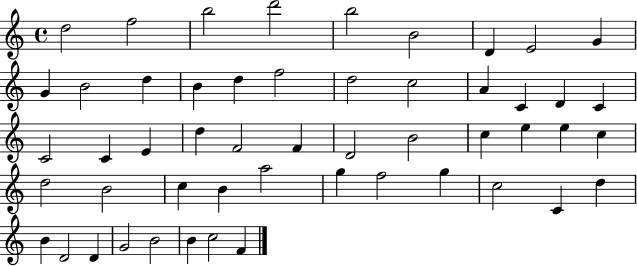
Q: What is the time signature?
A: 4/4